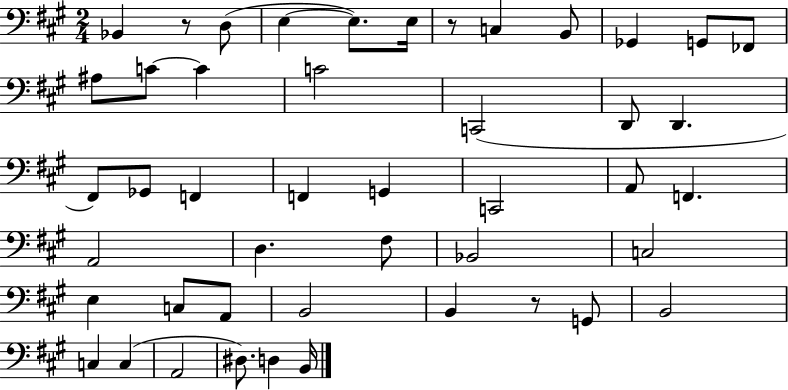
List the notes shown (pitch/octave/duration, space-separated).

Bb2/q R/e D3/e E3/q E3/e. E3/s R/e C3/q B2/e Gb2/q G2/e Fb2/e A#3/e C4/e C4/q C4/h C2/h D2/e D2/q. F#2/e Gb2/e F2/q F2/q G2/q C2/h A2/e F2/q. A2/h D3/q. F#3/e Bb2/h C3/h E3/q C3/e A2/e B2/h B2/q R/e G2/e B2/h C3/q C3/q A2/h D#3/e. D3/q B2/s